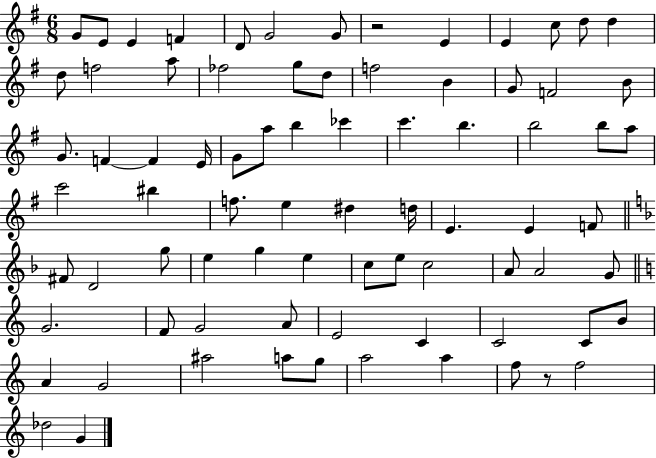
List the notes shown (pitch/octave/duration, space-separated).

G4/e E4/e E4/q F4/q D4/e G4/h G4/e R/h E4/q E4/q C5/e D5/e D5/q D5/e F5/h A5/e Fb5/h G5/e D5/e F5/h B4/q G4/e F4/h B4/e G4/e. F4/q F4/q E4/s G4/e A5/e B5/q Cb6/q C6/q. B5/q. B5/h B5/e A5/e C6/h B#5/q F5/e. E5/q D#5/q D5/s E4/q. E4/q F4/e F#4/e D4/h G5/e E5/q G5/q E5/q C5/e E5/e C5/h A4/e A4/h G4/e G4/h. F4/e G4/h A4/e E4/h C4/q C4/h C4/e B4/e A4/q G4/h A#5/h A5/e G5/e A5/h A5/q F5/e R/e F5/h Db5/h G4/q